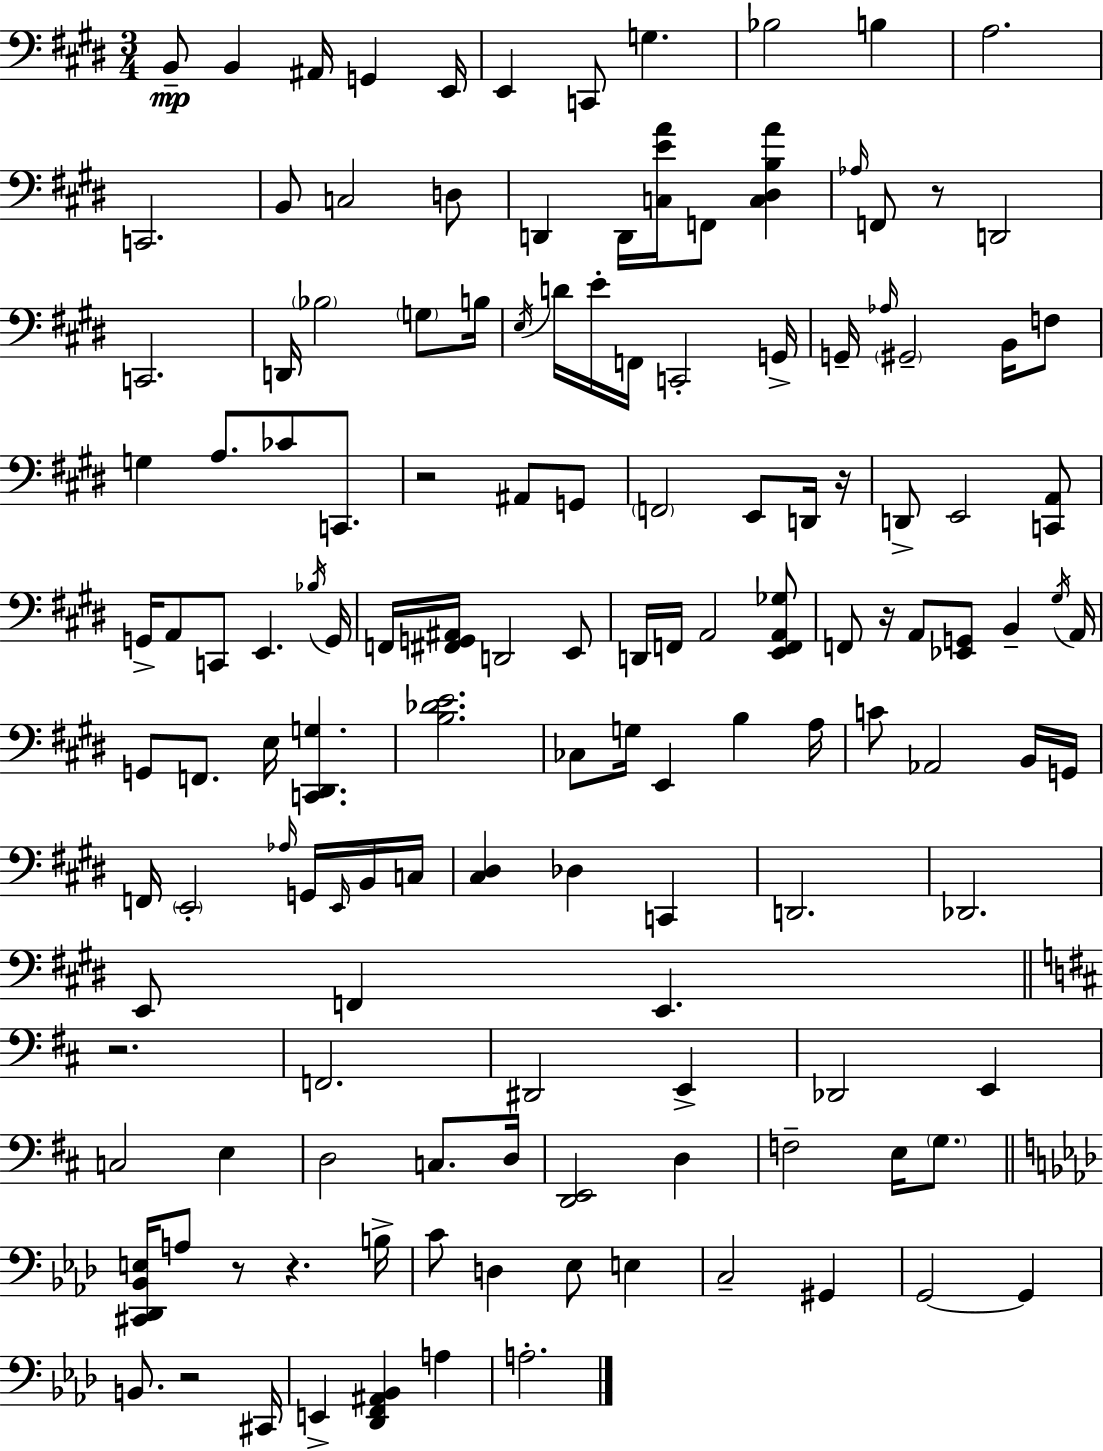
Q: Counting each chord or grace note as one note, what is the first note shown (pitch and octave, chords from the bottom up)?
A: B2